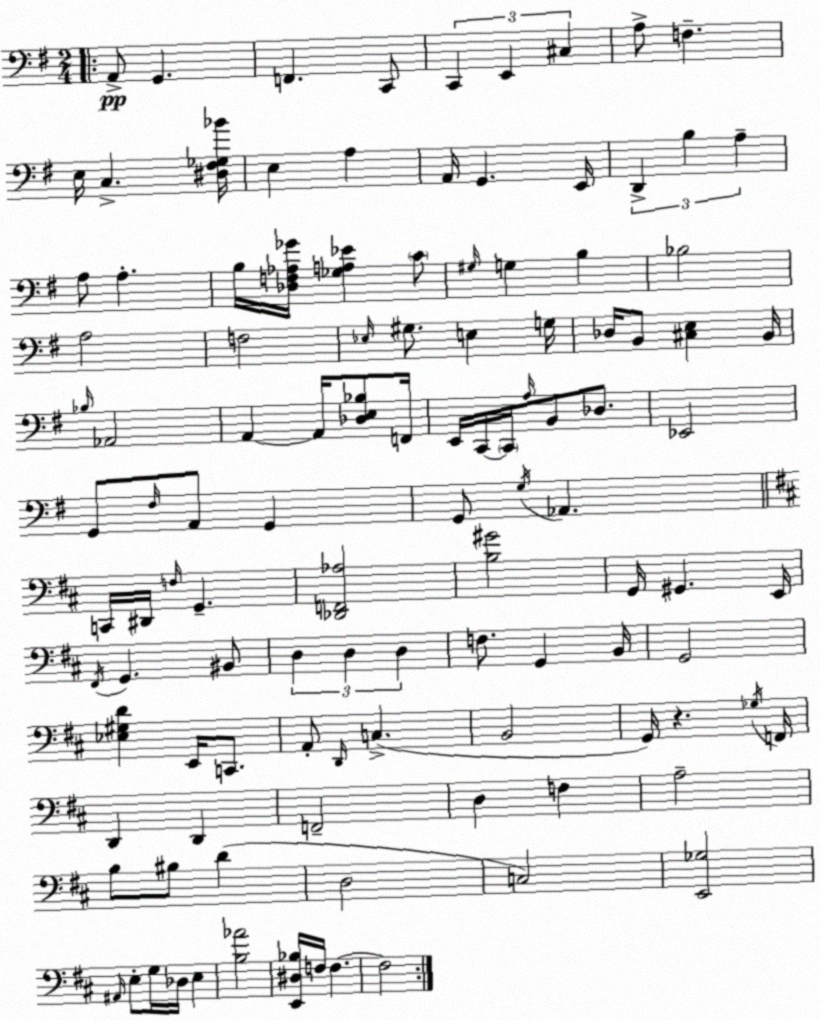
X:1
T:
M:2/4
L:1/8
K:Em clef=bass
|: !pp!!accent!A,, G,,3 | =F,,3 C,, | (3C,,2 E,,2 ^C,2 | !accent!A, !tenuto!=F,3 |
E,/2 !accent!C,3 [^D,F,_G,_B]/2 | E,2 A,2 | A,,/2 G,,3 E,,/2 | (3!accent!D,,2 B,2 !tenuto!A,2 |
A, .A,3 | B,/2 [_D,=F,_A,_G]/2 [_G,=A,_E]2 C | {^G,/2} =G,2 B,2 | _B,4 |
A,4 | =F,4 | {_E,/2} ^G,3/2 =E,2 =G,/2 | _D,/2 B,, [^C,E,]2 B,,/2 |
{_B,/2} _A,,4 | A,,2- A,,/2 [_D,E,_B,] =F,,/2 | E,,/2 C,,/2- C,,/2 {A,/2} B,, _D,3/2 | _E,,4 |
G,, {F,/2} A,, G,,2 | G,, {/G,/2} _A,,3 ||
K:D clef=bass
=C,,/2 ^D,,/2 {=F,/2} !tenuto!G,,3 | [_D,,=F,,_A,]4 | [B,^G]4 | G,,/2 ^G,,3 E,,/2 |
{/F,,/2} G,,3 ^B,, | (3D,2 D,2 D,2 | =F,3/2 G,,2 B,,/2 | G,,4 |
[_E,^G,D]2 =E,,/2 =C,,3/2 | .A,, {D,,/2} (!accent!=C,3 | B,,4 | G,,/2) z3 {/_G,/2} =F,,/2 |
D,,2 D,,2 | !tenuto!=F,,4 | D,2 =F,2 | !tenuto!A,4 |
B, ^B, (D2 | D,4 | =C,4) | [E,,_G,]4 |
{^A,,/2} .E, G,/2 _D,/2 E,2 | [B,_A]4 | [E,,^D,_B,]/2 =F,/2 =F,3- | =F,4 :|